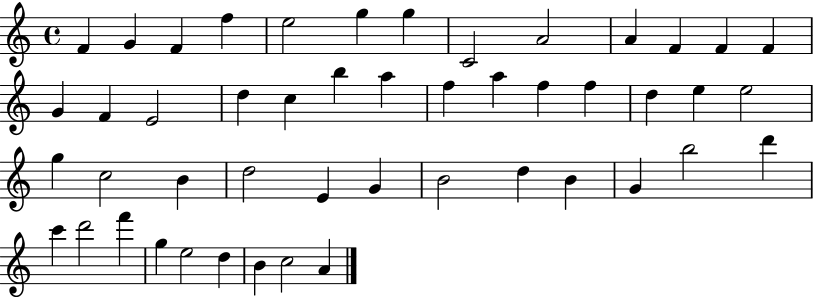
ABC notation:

X:1
T:
M:C
L:1/8
K:C
F2 G2 F2 f2 | e4 g2 g2 | C4 A4 | A2 F2 F2 F2 |
G2 F2 E4 | d2 c2 b2 a2 | f2 a2 f2 f2 | d2 e2 e4 |
g2 c4 B2 | d4 E2 G2 | B4 d2 B2 | G2 b4 d'2 |
c'2 d'4 f'2 | g2 e4 d2 | B2 c4 A2 |]